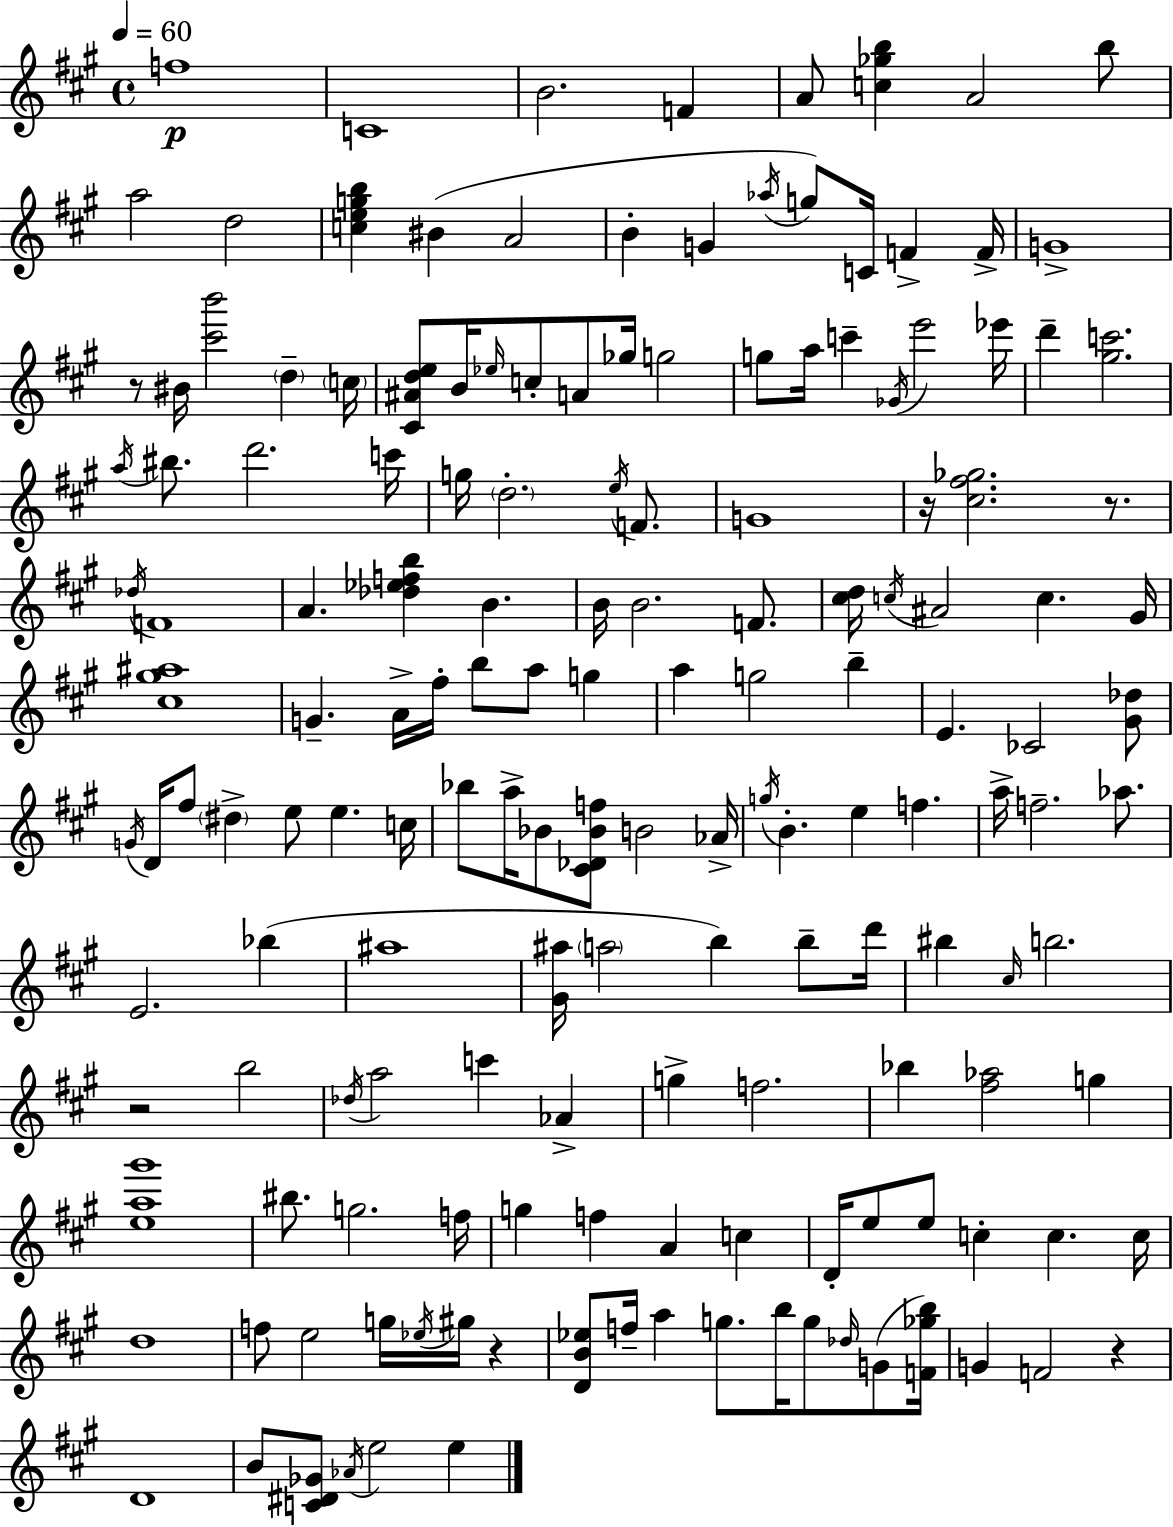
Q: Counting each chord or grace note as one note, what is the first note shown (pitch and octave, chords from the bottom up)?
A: F5